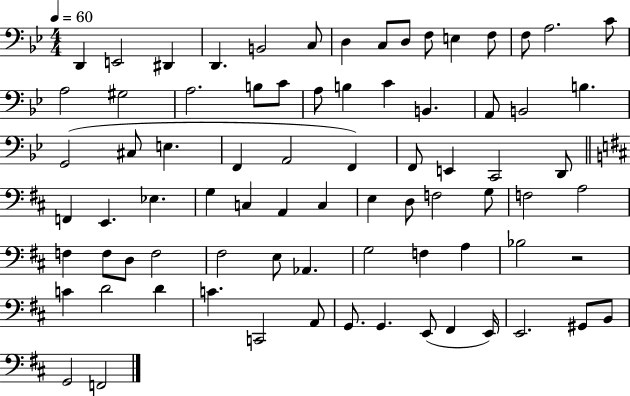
X:1
T:
M:4/4
L:1/8
Q:1/4=60
K:Bb clef=bass
D,,2 =E,,4 ^D,,2 | D,,3 =B,,4 C, | D,2 C, D, F, =E,2 F, | F, A,6 C |
A,4 ^G,4 | A,6 =B, C | A, =B,2 C2 =B,,3 | A,, =B,,4 =B,3 |
(G,,4 ^C, =E,3 | F,,2 A,,4 F,,2) | F,, =E,,2 C,,4 D,, ||
K:Bm clef=bass
=F,,2 E,,3 _E,3 | G,2 =C,2 A,,2 =C,2 | E,2 D, =F,4 G, | =F,4 A,4 |
=F,2 =F, D, =F,4 | F,4 E, _A,,3 | G,4 =F,2 A,2 | _B,4 z4 |
=C2 D4 D2 | =C3 =C,,4 A,, | G,,3/2 G,,3 (E,, F,,2 E,,/2) | E,,6 ^G,, B,, |
G,,4 =F,,4 |]